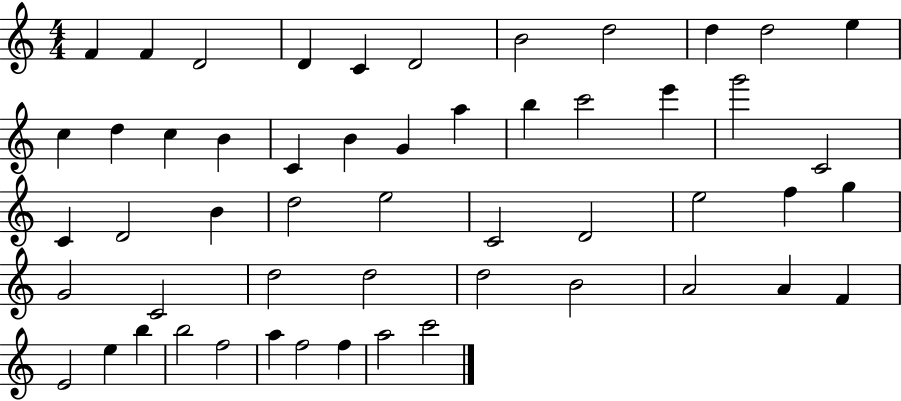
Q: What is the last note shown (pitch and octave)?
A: C6